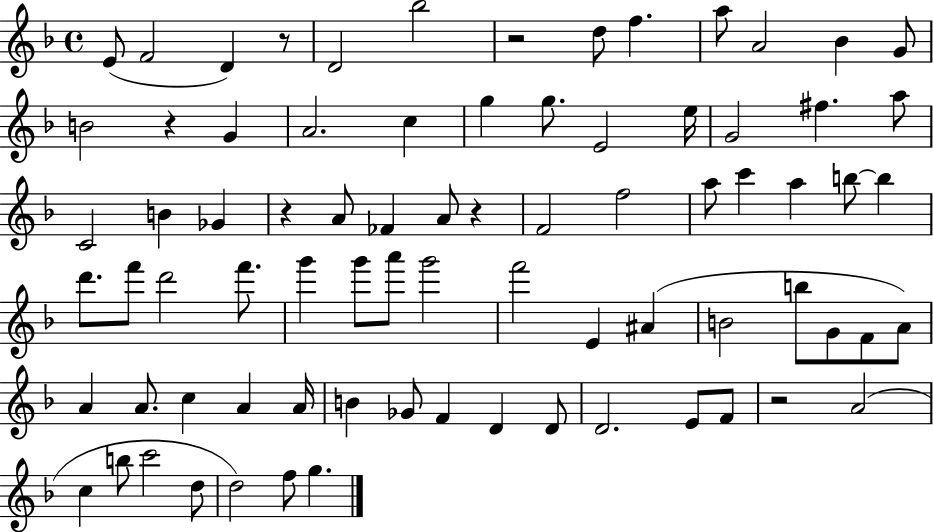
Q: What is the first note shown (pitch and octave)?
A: E4